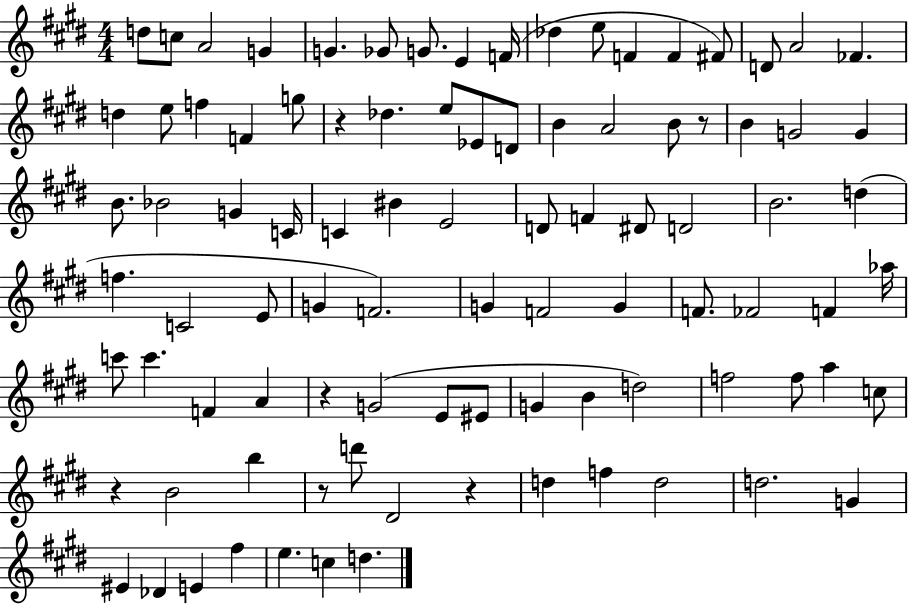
{
  \clef treble
  \numericTimeSignature
  \time 4/4
  \key e \major
  d''8 c''8 a'2 g'4 | g'4. ges'8 g'8. e'4 f'16( | des''4 e''8 f'4 f'4 fis'8) | d'8 a'2 fes'4. | \break d''4 e''8 f''4 f'4 g''8 | r4 des''4. e''8 ees'8 d'8 | b'4 a'2 b'8 r8 | b'4 g'2 g'4 | \break b'8. bes'2 g'4 c'16 | c'4 bis'4 e'2 | d'8 f'4 dis'8 d'2 | b'2. d''4( | \break f''4. c'2 e'8 | g'4 f'2.) | g'4 f'2 g'4 | f'8. fes'2 f'4 aes''16 | \break c'''8 c'''4. f'4 a'4 | r4 g'2( e'8 eis'8 | g'4 b'4 d''2) | f''2 f''8 a''4 c''8 | \break r4 b'2 b''4 | r8 d'''8 dis'2 r4 | d''4 f''4 d''2 | d''2. g'4 | \break eis'4 des'4 e'4 fis''4 | e''4. c''4 d''4. | \bar "|."
}